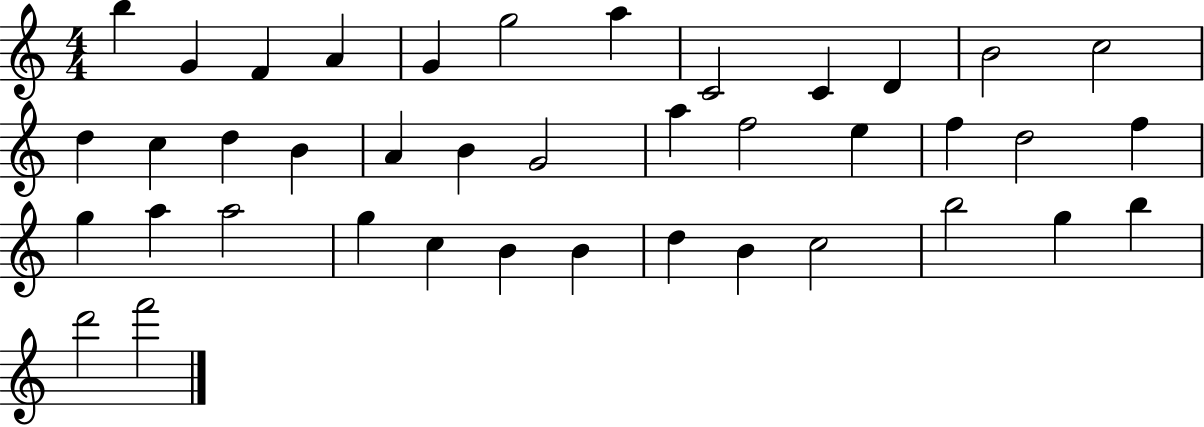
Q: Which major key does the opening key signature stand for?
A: C major